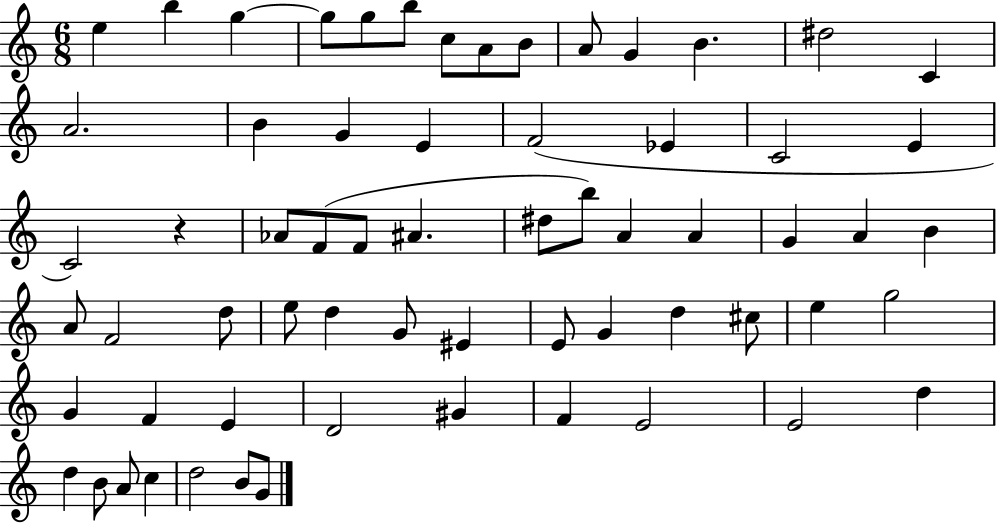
{
  \clef treble
  \numericTimeSignature
  \time 6/8
  \key c \major
  e''4 b''4 g''4~ | g''8 g''8 b''8 c''8 a'8 b'8 | a'8 g'4 b'4. | dis''2 c'4 | \break a'2. | b'4 g'4 e'4 | f'2( ees'4 | c'2 e'4 | \break c'2) r4 | aes'8 f'8( f'8 ais'4. | dis''8 b''8) a'4 a'4 | g'4 a'4 b'4 | \break a'8 f'2 d''8 | e''8 d''4 g'8 eis'4 | e'8 g'4 d''4 cis''8 | e''4 g''2 | \break g'4 f'4 e'4 | d'2 gis'4 | f'4 e'2 | e'2 d''4 | \break d''4 b'8 a'8 c''4 | d''2 b'8 g'8 | \bar "|."
}